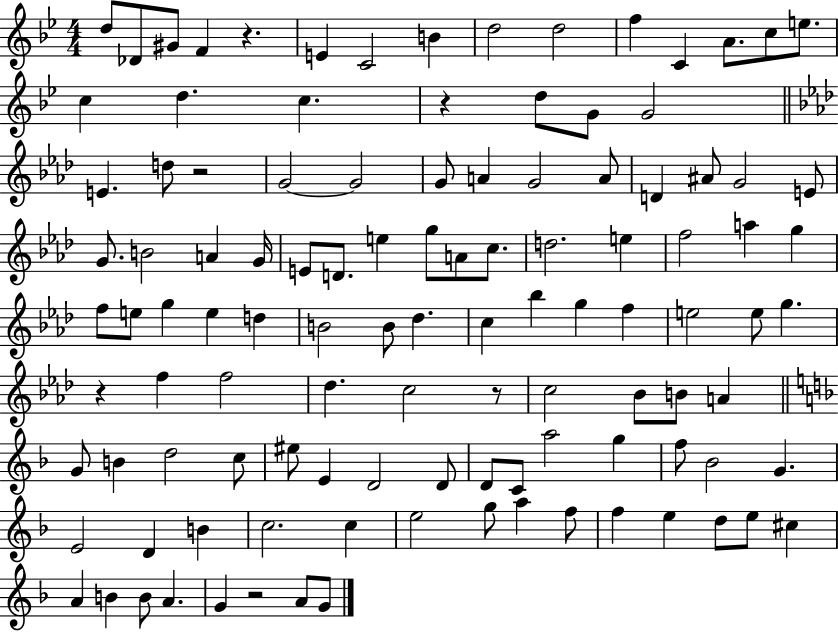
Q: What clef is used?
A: treble